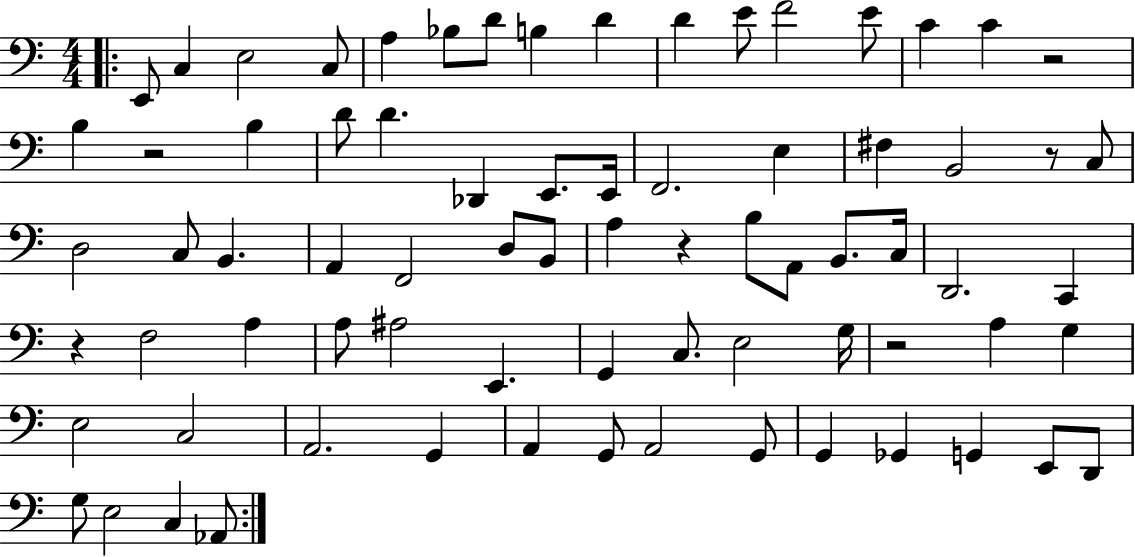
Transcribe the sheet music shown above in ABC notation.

X:1
T:
M:4/4
L:1/8
K:C clef=bass
|: E,, C,2 E,4 C, | A,2 _B, D =B,2 D2 | D2 E F4 E | C2 C2 z4 |
B,2 z4 B,2 | D D3 _D,,2 E,,3/2 E,,/2 | F,,6 E,2 | ^F,2 B,,4 z C, |
D,4 C, B,,3 | A,,2 F,,4 D, B,, | A,2 z2 B, A,, B,,3/2 C,/2 | D,,6 C,,2 |
z2 F,4 A,2 | A, ^A,4 E,,3 | G,,2 C,3/2 E,4 G,/2 | z4 A,2 G,2 |
E,4 C,4 | A,,6 G,,2 | A,,2 G,, A,,4 G,, | G,,2 _G,,2 =G,,2 E,, D,, |
G, E,4 C,2 _A,, :|